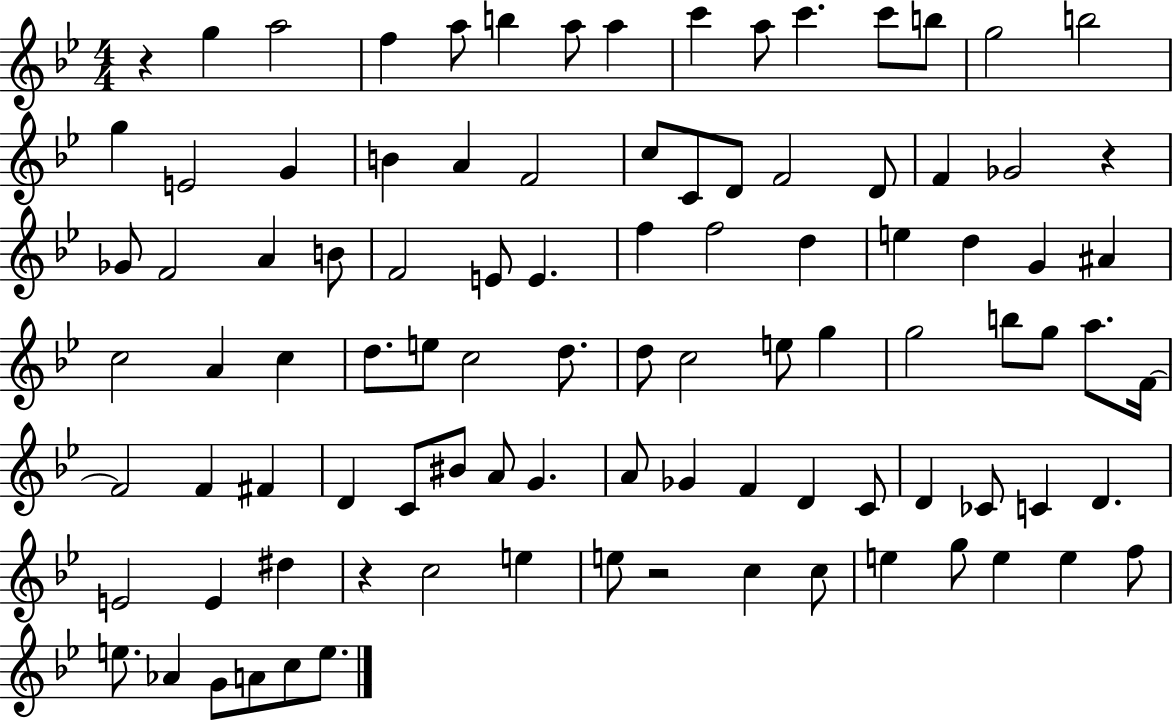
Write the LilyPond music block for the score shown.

{
  \clef treble
  \numericTimeSignature
  \time 4/4
  \key bes \major
  r4 g''4 a''2 | f''4 a''8 b''4 a''8 a''4 | c'''4 a''8 c'''4. c'''8 b''8 | g''2 b''2 | \break g''4 e'2 g'4 | b'4 a'4 f'2 | c''8 c'8 d'8 f'2 d'8 | f'4 ges'2 r4 | \break ges'8 f'2 a'4 b'8 | f'2 e'8 e'4. | f''4 f''2 d''4 | e''4 d''4 g'4 ais'4 | \break c''2 a'4 c''4 | d''8. e''8 c''2 d''8. | d''8 c''2 e''8 g''4 | g''2 b''8 g''8 a''8. f'16~ | \break f'2 f'4 fis'4 | d'4 c'8 bis'8 a'8 g'4. | a'8 ges'4 f'4 d'4 c'8 | d'4 ces'8 c'4 d'4. | \break e'2 e'4 dis''4 | r4 c''2 e''4 | e''8 r2 c''4 c''8 | e''4 g''8 e''4 e''4 f''8 | \break e''8. aes'4 g'8 a'8 c''8 e''8. | \bar "|."
}